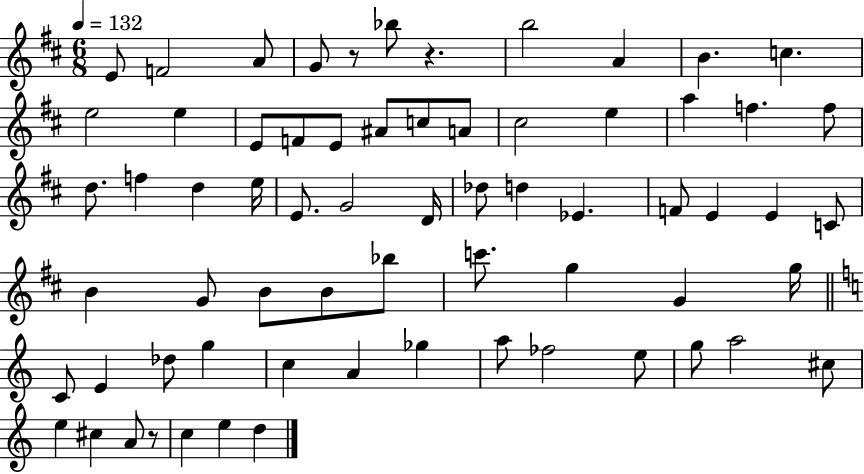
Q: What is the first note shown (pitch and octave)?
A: E4